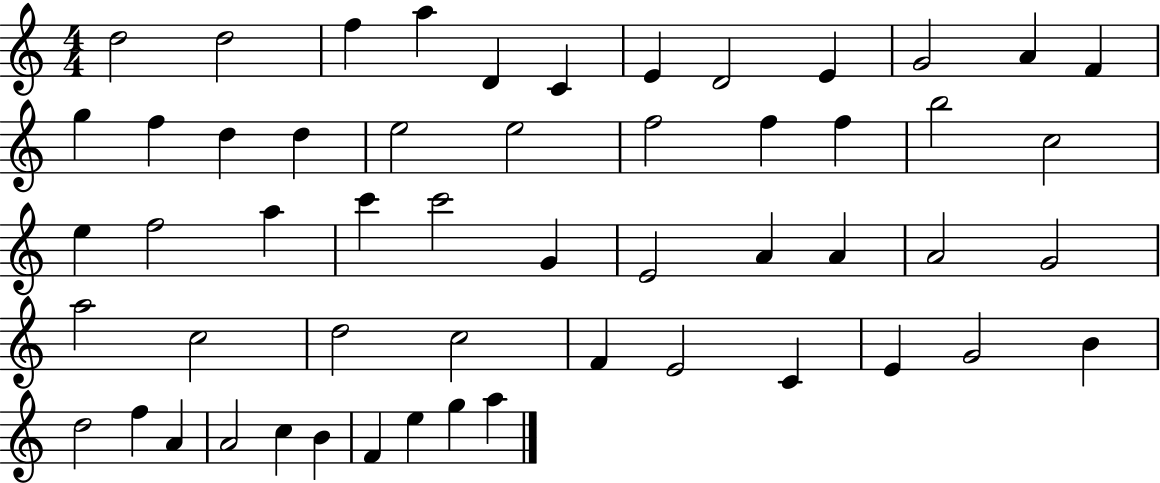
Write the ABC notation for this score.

X:1
T:
M:4/4
L:1/8
K:C
d4 d4 | f2 a2 D2 C2 | E2 D4 E2 | G4 A2 F2 |
g2 f2 d2 d2 | e4 e4 | f4 f2 f2 | b4 c4 |
e2 f4 a2 | c'2 c'4 G2 | E4 A2 A2 | A4 G4 |
a4 c4 | d4 c4 | F2 E4 C2 | E2 G4 B2 |
d4 f2 A2 | A4 c2 B2 | F2 e2 g2 a2 |]